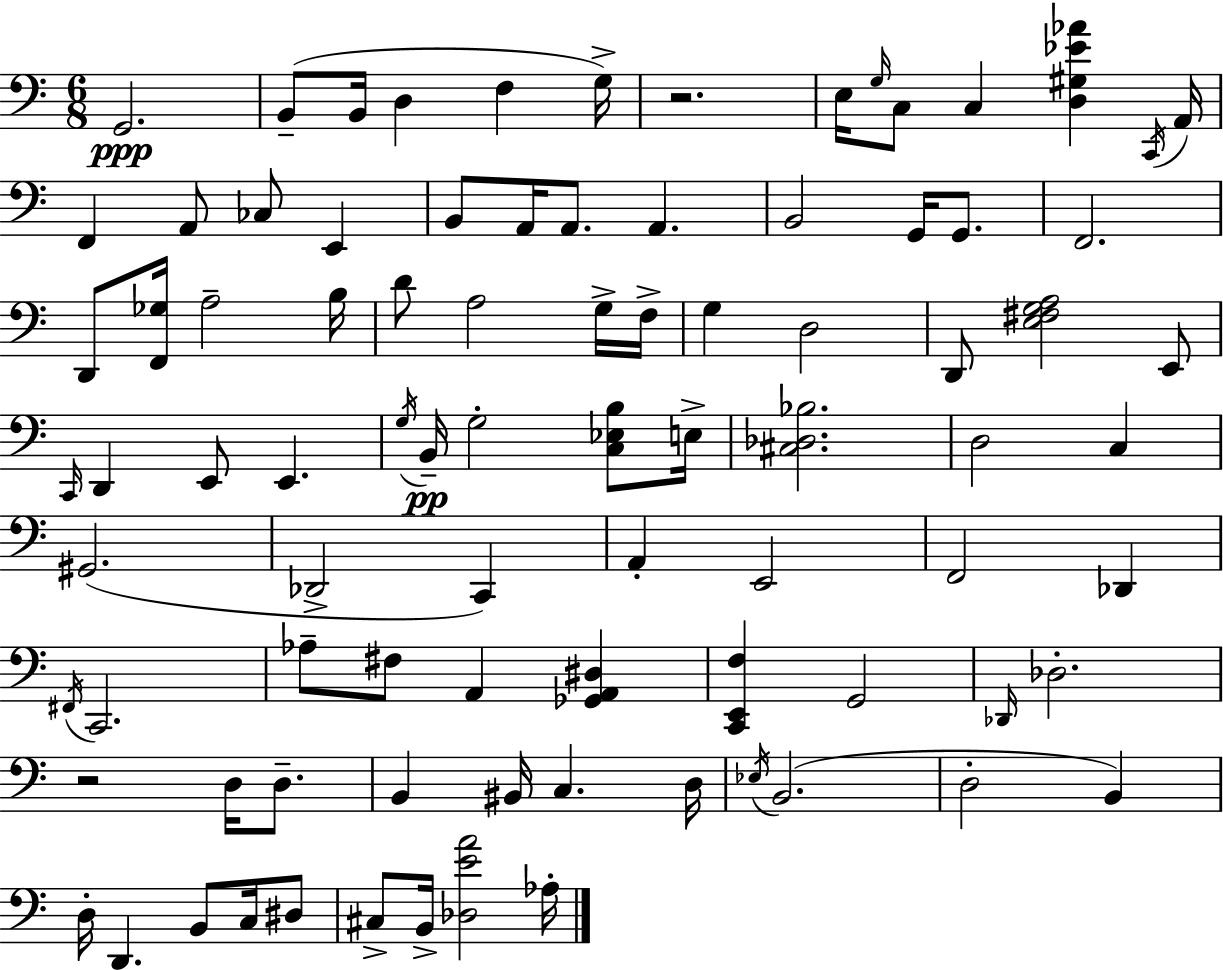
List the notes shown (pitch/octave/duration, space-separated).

G2/h. B2/e B2/s D3/q F3/q G3/s R/h. E3/s {G3/s} C3/e C3/q [D3,G#3,Eb4,Ab4]/q {C2/s} A2/s F2/q A2/e Cb3/e E2/q B2/e A2/s A2/e. A2/q. B2/h G2/s G2/e. F2/h. D2/e [F2,Gb3]/s A3/h B3/s D4/e A3/h G3/s F3/s G3/q D3/h D2/e [E3,F#3,G3,A3]/h E2/e {C2/s} D2/q E2/e E2/q. {G3/s} B2/s G3/h [C3,Eb3,B3]/e E3/s [C#3,Db3,Bb3]/h. D3/h C3/q G#2/h. Db2/h C2/q A2/q E2/h F2/h Db2/q {F#2/s} C2/h. Ab3/e F#3/e A2/q [Gb2,A2,D#3]/q [C2,E2,F3]/q G2/h {Db2/s} Db3/h. R/h D3/s D3/e. B2/q B#2/s C3/q. D3/s {Eb3/s} B2/h. D3/h B2/q D3/s D2/q. B2/e C3/s D#3/e C#3/e B2/s [Db3,E4,A4]/h Ab3/s